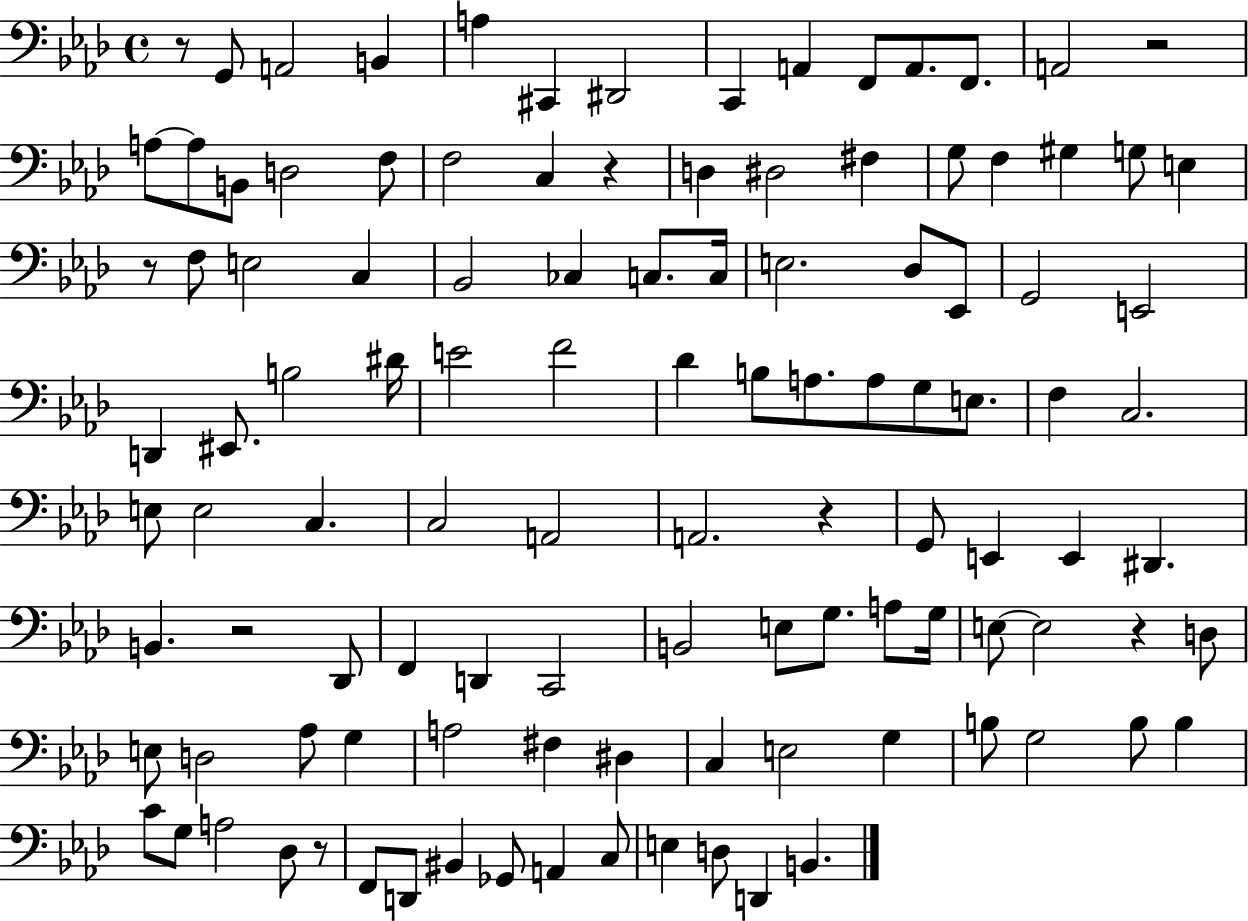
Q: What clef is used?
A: bass